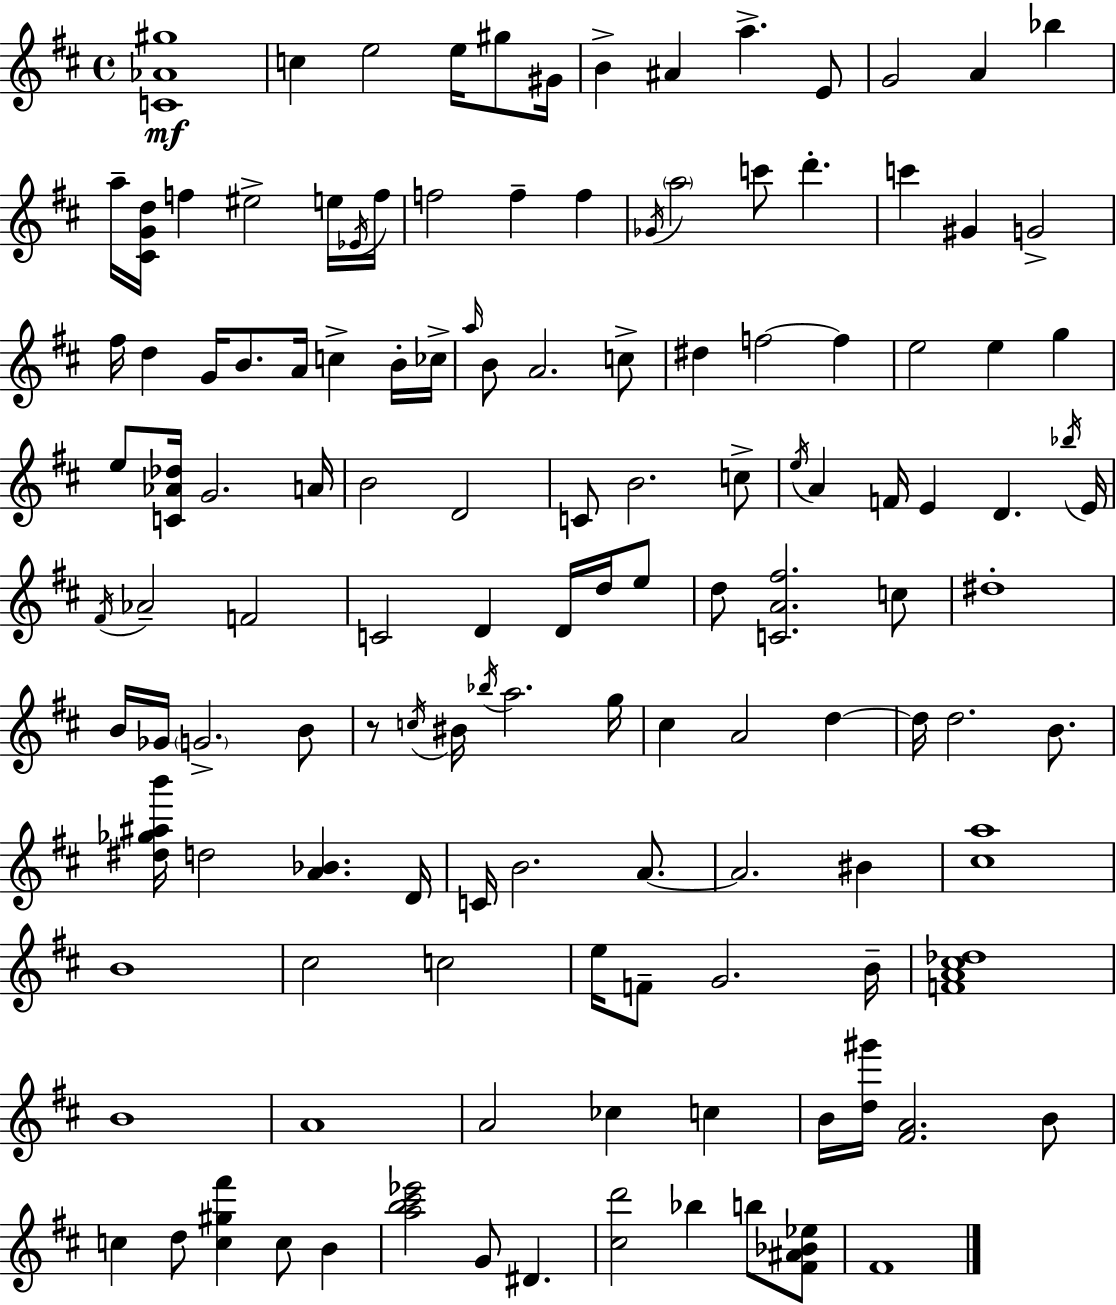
[C4,Ab4,G#5]/w C5/q E5/h E5/s G#5/e G#4/s B4/q A#4/q A5/q. E4/e G4/h A4/q Bb5/q A5/s [C#4,G4,D5]/s F5/q E#5/h E5/s {Eb4/s} F5/s F5/h F5/q F5/q {Gb4/s} A5/h C6/e D6/q. C6/q G#4/q G4/h F#5/s D5/q G4/s B4/e. A4/s C5/q B4/s Cb5/s {A5/s} B4/e A4/h. C5/e D#5/q F5/h F5/q E5/h E5/q G5/q E5/e [C4,Ab4,Db5]/s G4/h. A4/s B4/h D4/h C4/e B4/h. C5/e {E5/s} A4/q F4/s E4/q D4/q. {Bb5/s} E4/s {F#4/s} Ab4/h F4/h C4/h D4/q D4/s D5/s E5/e D5/e [C4,A4,F#5]/h. C5/e D#5/w B4/s Gb4/s G4/h. B4/e R/e {C5/s} B#4/s {Bb5/s} A5/h. G5/s C#5/q A4/h D5/q D5/s D5/h. B4/e. [D#5,Gb5,A#5,B6]/s D5/h [A4,Bb4]/q. D4/s C4/s B4/h. A4/e. A4/h. B#4/q [C#5,A5]/w B4/w C#5/h C5/h E5/s F4/e G4/h. B4/s [F4,A4,C#5,Db5]/w B4/w A4/w A4/h Cb5/q C5/q B4/s [D5,G#6]/s [F#4,A4]/h. B4/e C5/q D5/e [C5,G#5,F#6]/q C5/e B4/q [A5,B5,C#6,Eb6]/h G4/e D#4/q. [C#5,D6]/h Bb5/q B5/e [F#4,A#4,Bb4,Eb5]/e F#4/w